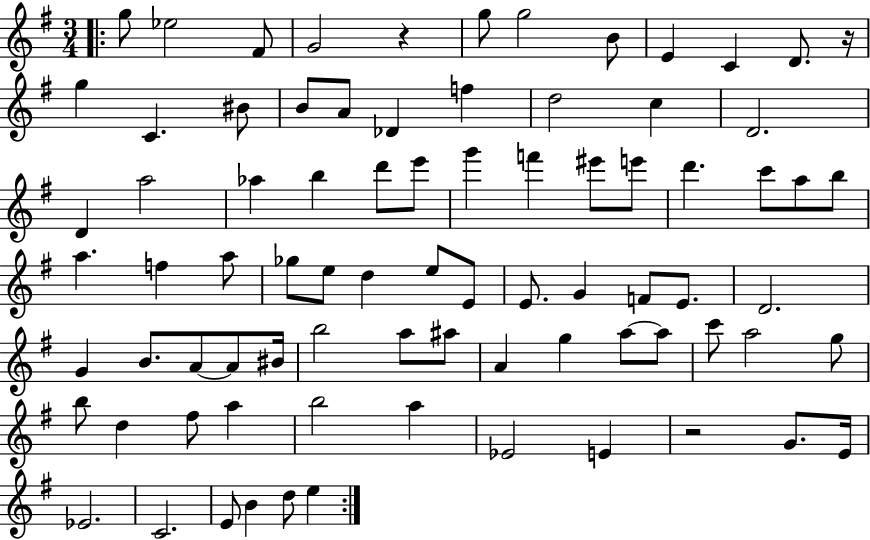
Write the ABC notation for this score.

X:1
T:
M:3/4
L:1/8
K:G
|: g _e4 F | G4 z2 | g g4 B | E2 C2 D3/2 z/2 |
g2 C3 ^B | B A _D2 =f2 | d4 c2 | D6 |
D2 a4 | _a2 b2 d' e' | g'2 =f'2 ^e' =e' | d'3 c' a b |
a3 =f2 a | _g e d2 e E | E3/2 G2 =F E3/2 | D6 |
G2 B3/2 A- A ^B/2 | b4 a ^a | A2 g2 a- a | c' a4 g |
b d2 f a2 | b4 a2 | _E4 =E2 | z4 G3/2 E/2 |
_E6 | C6 | E B2 d e2 :|